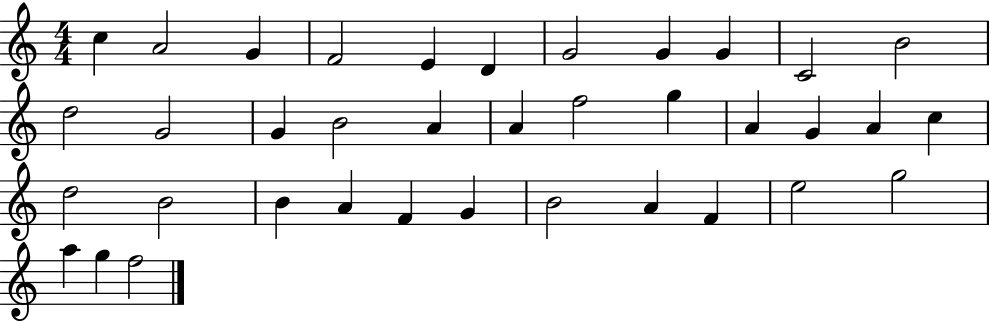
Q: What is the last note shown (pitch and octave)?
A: F5